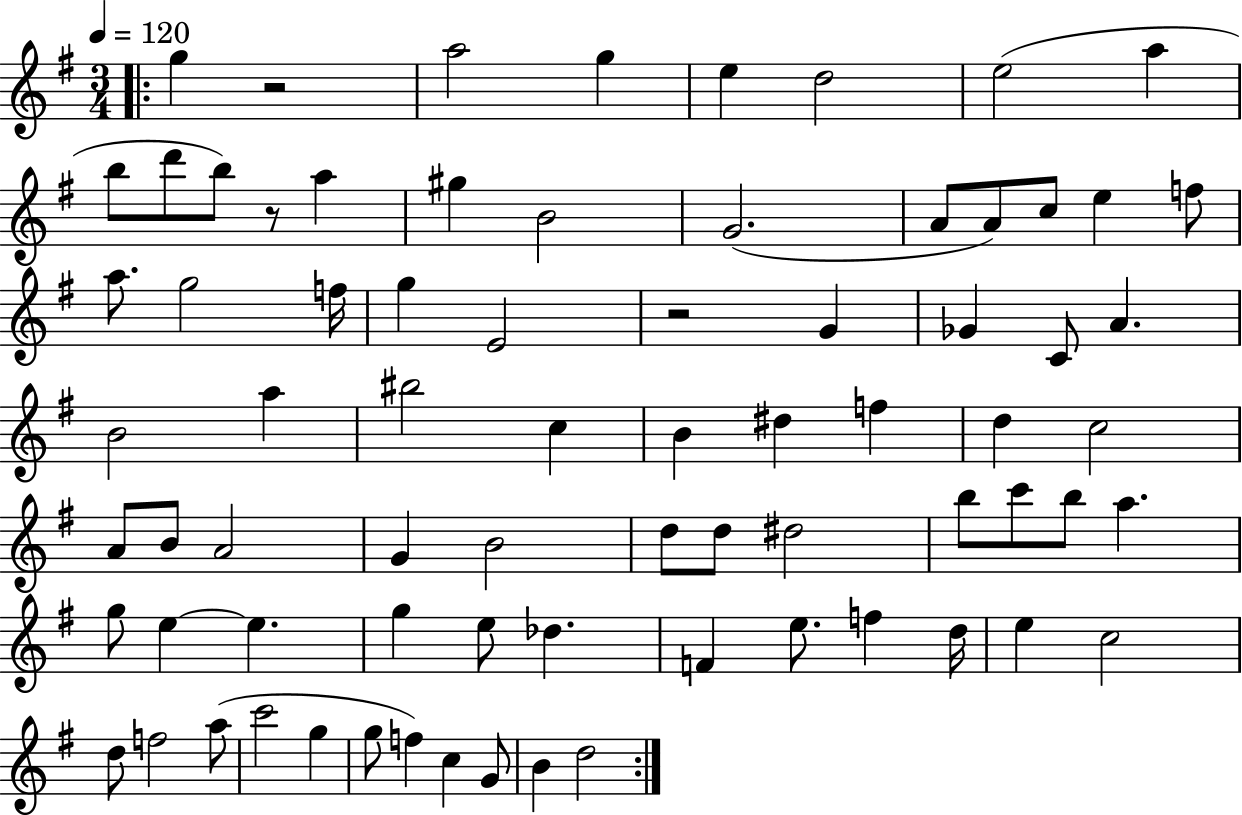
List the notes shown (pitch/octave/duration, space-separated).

G5/q R/h A5/h G5/q E5/q D5/h E5/h A5/q B5/e D6/e B5/e R/e A5/q G#5/q B4/h G4/h. A4/e A4/e C5/e E5/q F5/e A5/e. G5/h F5/s G5/q E4/h R/h G4/q Gb4/q C4/e A4/q. B4/h A5/q B#5/h C5/q B4/q D#5/q F5/q D5/q C5/h A4/e B4/e A4/h G4/q B4/h D5/e D5/e D#5/h B5/e C6/e B5/e A5/q. G5/e E5/q E5/q. G5/q E5/e Db5/q. F4/q E5/e. F5/q D5/s E5/q C5/h D5/e F5/h A5/e C6/h G5/q G5/e F5/q C5/q G4/e B4/q D5/h